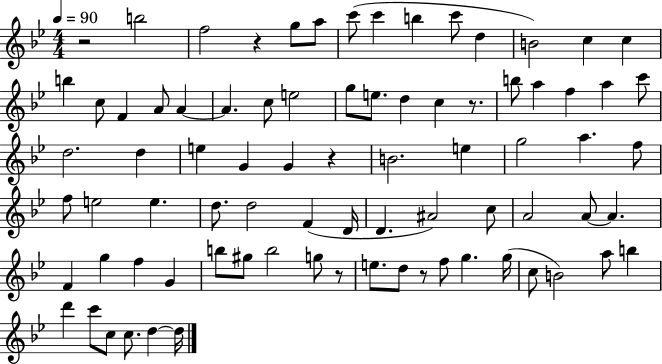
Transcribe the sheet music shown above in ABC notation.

X:1
T:
M:4/4
L:1/8
Q:1/4=90
K:Bb
z4 =b4 | f4 z2 g a | (c' c'2 =b2 c' d2 | =B4) c2 c2 |
=b2 c F2 A A2- | A3 c =e4 | g =e3/2 d2 c2 z3/2 | =b a2 f2 a2 c' |
d6 d2 | =e2 G2 G2 z2 | =B6 =e2 | g4 a3 f |
f =e4 =e3 | d3/2 d4 (F2 D/2 | D3 ^A4) c | A4 A- A3 |
F2 g2 f2 G2 | =b ^g =b4 =g z | =e3/2 d z f g3 (g/2 | c =B4) a =b2 |
d'2 c' c c3/2 d2- d/2 |]